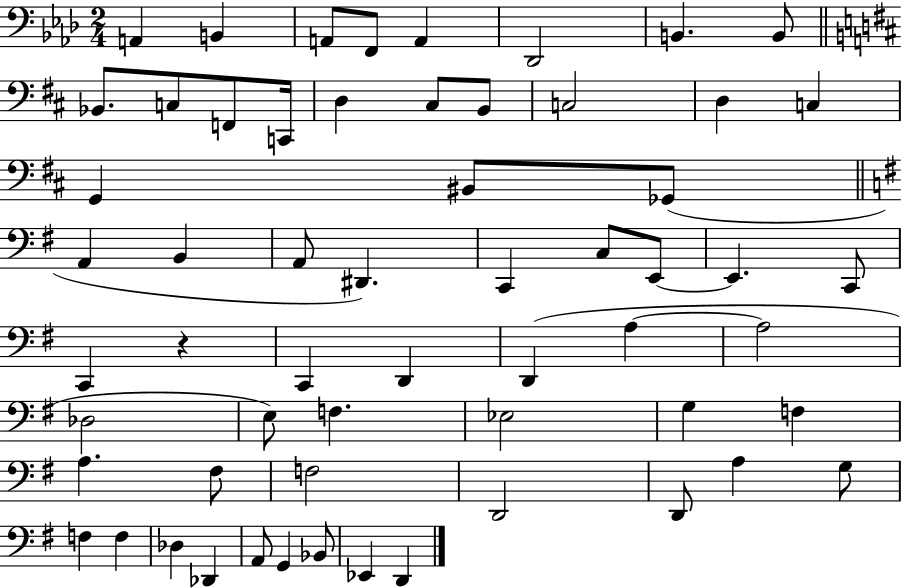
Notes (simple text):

A2/q B2/q A2/e F2/e A2/q Db2/h B2/q. B2/e Bb2/e. C3/e F2/e C2/s D3/q C#3/e B2/e C3/h D3/q C3/q G2/q B#2/e Gb2/e A2/q B2/q A2/e D#2/q. C2/q C3/e E2/e E2/q. C2/e C2/q R/q C2/q D2/q D2/q A3/q A3/h Db3/h E3/e F3/q. Eb3/h G3/q F3/q A3/q. F#3/e F3/h D2/h D2/e A3/q G3/e F3/q F3/q Db3/q Db2/q A2/e G2/q Bb2/e Eb2/q D2/q